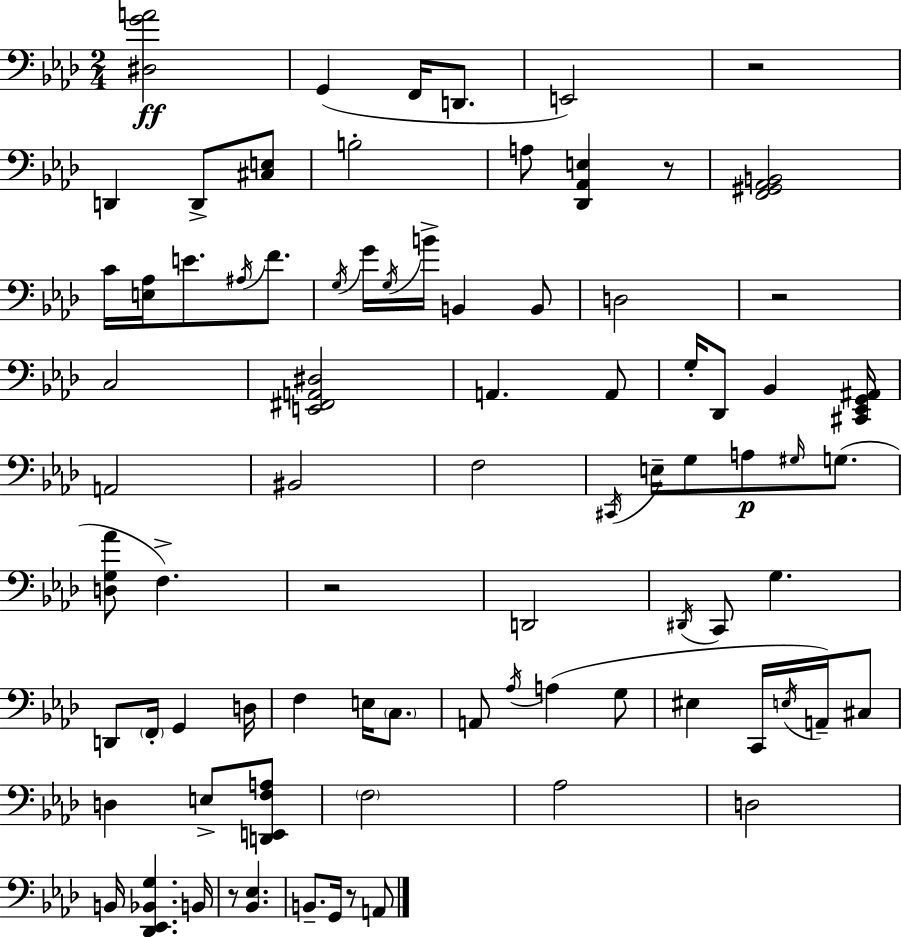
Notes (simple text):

[D#3,G4,A4]/h G2/q F2/s D2/e. E2/h R/h D2/q D2/e [C#3,E3]/e B3/h A3/e [Db2,Ab2,E3]/q R/e [F2,G#2,Ab2,B2]/h C4/s [E3,Ab3]/s E4/e. {A#3/s} F4/e. {G3/s} G4/s {G3/s} B4/s B2/q B2/e D3/h R/h C3/h [E2,F#2,A2,D#3]/h A2/q. A2/e G3/s Db2/e Bb2/q [C#2,Eb2,G2,A#2]/s A2/h B#2/h F3/h {C#2/s} E3/s G3/e A3/e {G#3/s} G3/e. [D3,G3,Ab4]/e F3/q. R/h D2/h {D#2/s} C2/e G3/q. D2/e F2/s G2/q D3/s F3/q E3/s C3/e. A2/e {Ab3/s} A3/q G3/e E#3/q C2/s {E3/s} A2/s C#3/e D3/q E3/e [D2,E2,F3,A3]/e F3/h Ab3/h D3/h B2/s [Db2,Eb2,Bb2,G3]/q. B2/s R/e [Bb2,Eb3]/q. B2/e. G2/s R/e A2/e